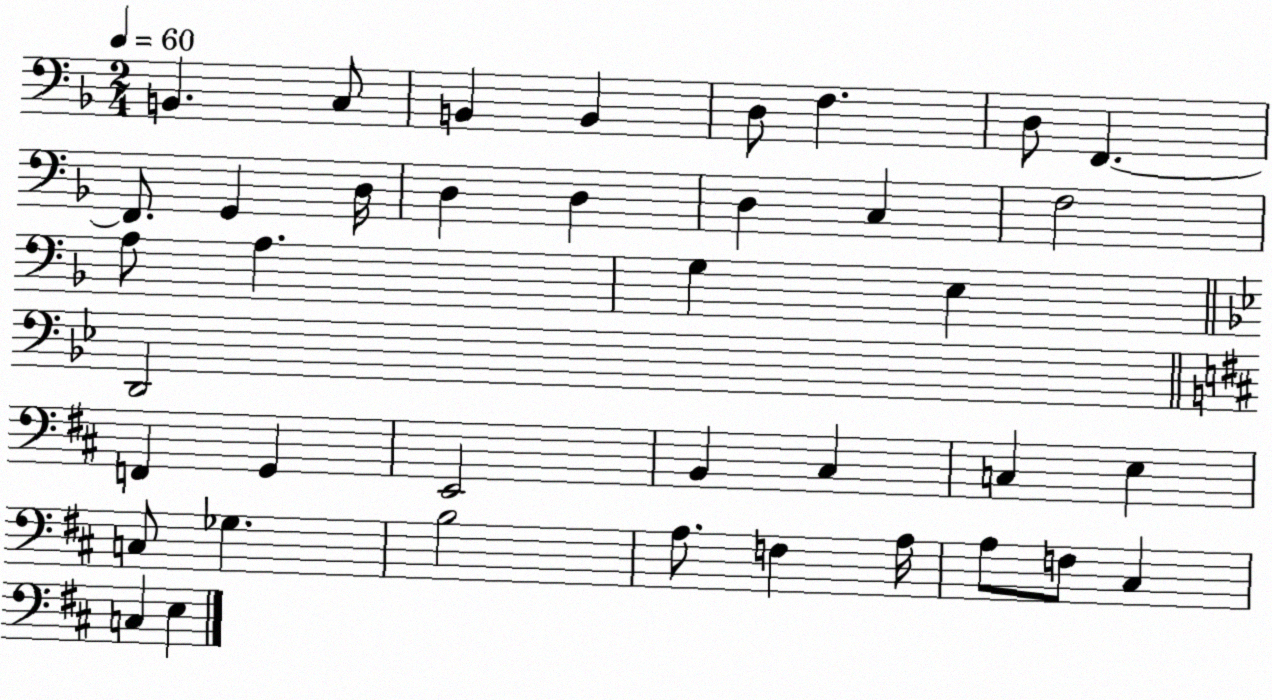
X:1
T:
M:2/4
L:1/8
Q:1/4=60
K:F clef=bass
=B,,3 C, | =B,,2 =B,,2 | D, F,3 | D, F,,3- |
F,,3/2 G,,2 D,/2 | D,2 D,2 | D,2 C,2 | F,4 |
A, A,3 | G,2 E,2 ||
K:Bb clef=bass
D,,4 ||
K:D clef=bass
=F,,2 G,,2 | E,,4 | B,,2 C,2 | =C,2 E,2 |
=C, _G,3 | B,4 | A,3/2 =F,2 A,/2 | A, =F, C,2 |
=C,2 E,2 |]